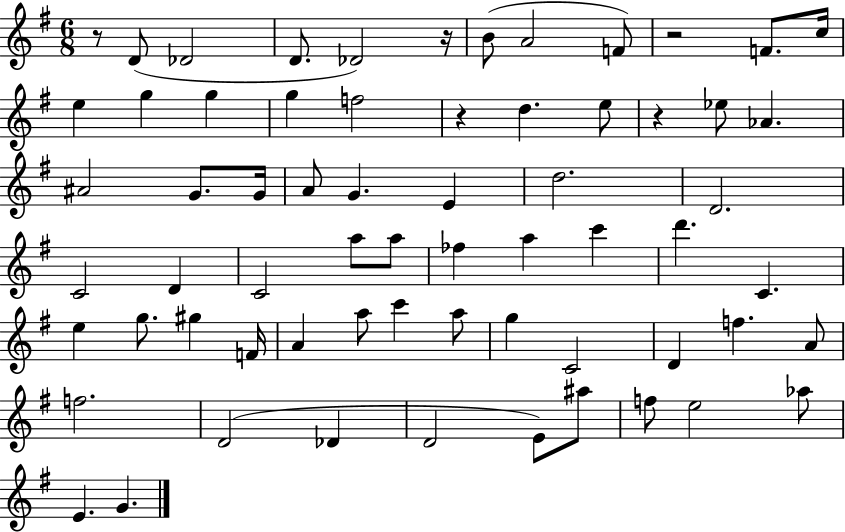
R/e D4/e Db4/h D4/e. Db4/h R/s B4/e A4/h F4/e R/h F4/e. C5/s E5/q G5/q G5/q G5/q F5/h R/q D5/q. E5/e R/q Eb5/e Ab4/q. A#4/h G4/e. G4/s A4/e G4/q. E4/q D5/h. D4/h. C4/h D4/q C4/h A5/e A5/e Fb5/q A5/q C6/q D6/q. C4/q. E5/q G5/e. G#5/q F4/s A4/q A5/e C6/q A5/e G5/q C4/h D4/q F5/q. A4/e F5/h. D4/h Db4/q D4/h E4/e A#5/e F5/e E5/h Ab5/e E4/q. G4/q.